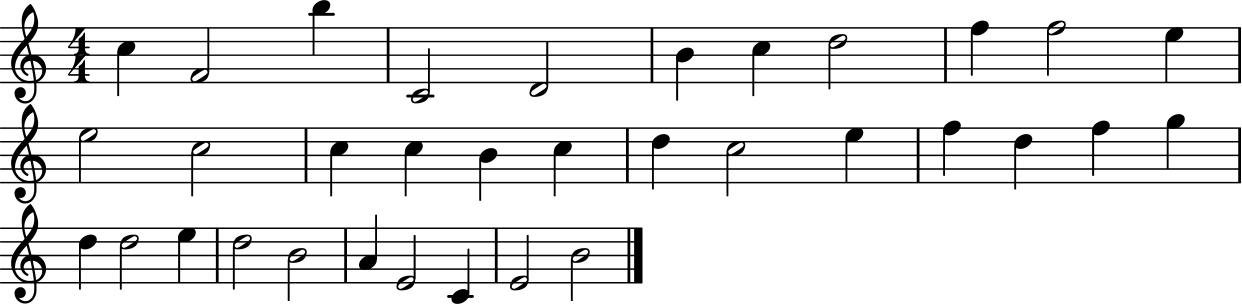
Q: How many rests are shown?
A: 0